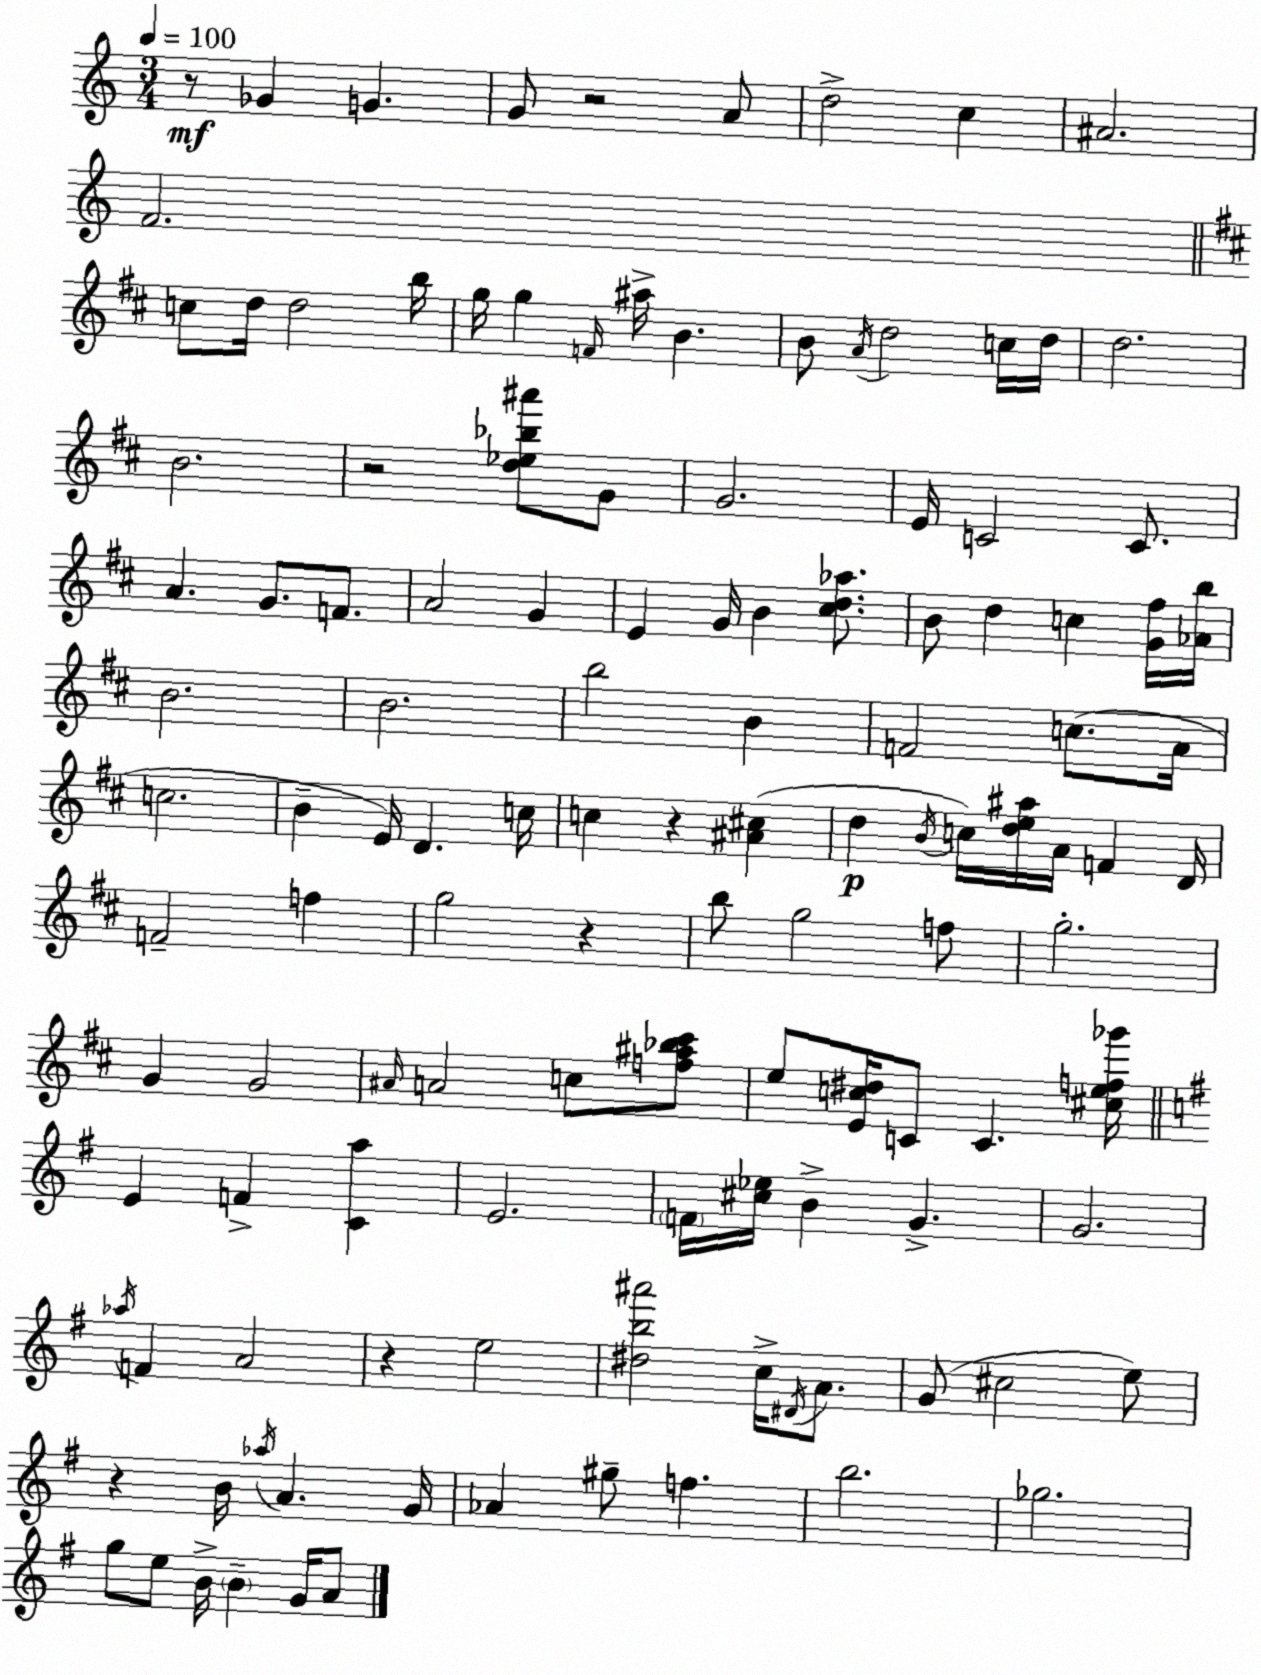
X:1
T:
M:3/4
L:1/8
Q:1/4=100
K:Am
!mf!z _G2 =G3 | G z4 A | !accent!d4 c2 | ^A6 |
F6 ||
K:D
=c d/2 d4 b/2 | g/2 g2 {=F/2} !accent!^a/2 B3 | B {/A/2} d4 =c/2 d/2 | d6 |
B6 | z4 [d_e_b^a'] G | G6 | E/2 =C4 =C3/2 |
A3 G3/2 =F3/2 | A4 G2 | E2 G/2 B2 [cd_a]3/2 | B d2 =c2 [Gf]/2 [_Ab]/2 |
B6 | B6 | b4 B2 | =F4 (=c3/2 A/2 |
=c6 | !tenuto!B2 E/2) D3 =c/2 | =c2 z2 ([^A^c]2 | !p!d2 {/B/2} =c/2) [de^a]/2 =A/2 =F2 D/2 |
!tenuto!=F4 =f2 | g4 z2 | b g4 =f | .g6 |
G2 G4 | {^A/2} =A4 =c [=f^a_b^c'] | e [E=c^d]/2 =C =C3 [^ce=f_g']/2 ||
K:Em
E2 !accent!=F2 [Ca]2 | E6 | =F/2 [^c_e]/2 !accent!B2 !accent!G3 | G6 |
{/_a/2} =F2 =A4 | z2 e4 | [^db^a']4 !accent!c/2 {/^D/2} =A3/2 | (G ^c4 e) |
z2 B/2 {/_a/2} =A3 G/2 | _A2 !tenuto!^g =f3 | b6 | _g6 |
g e !accent!B/2 !tenuto!B2 G/2 A |]